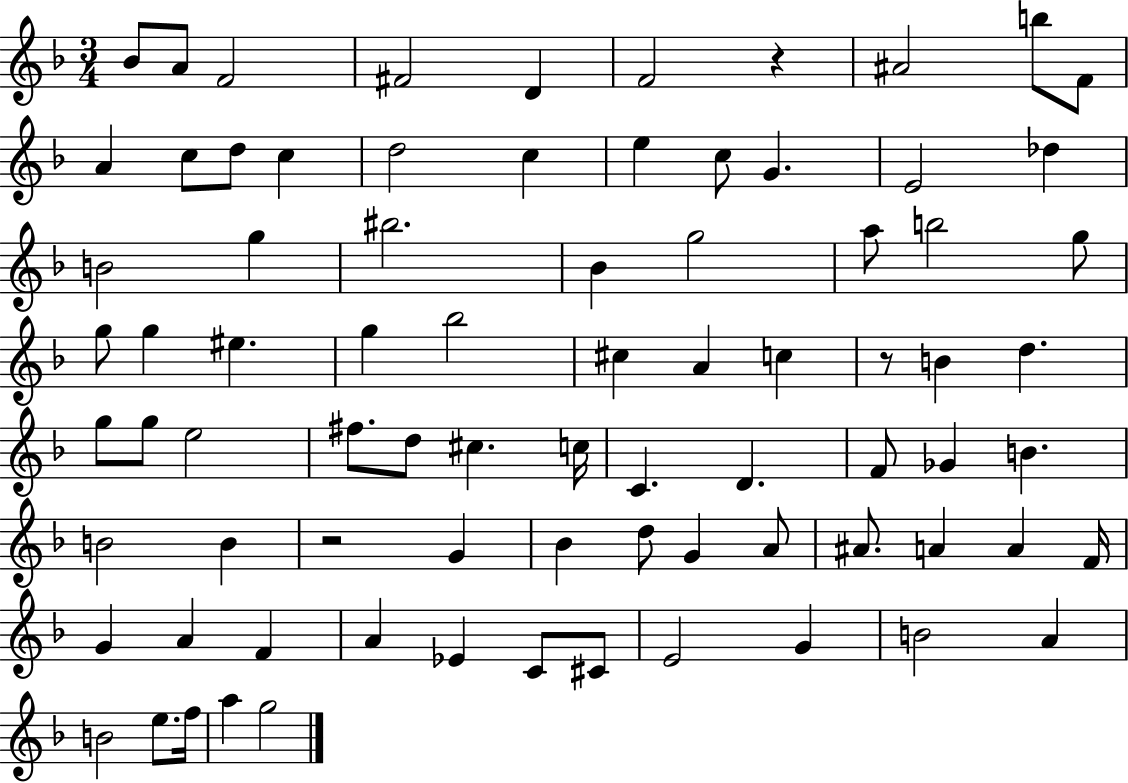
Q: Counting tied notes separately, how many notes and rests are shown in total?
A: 80